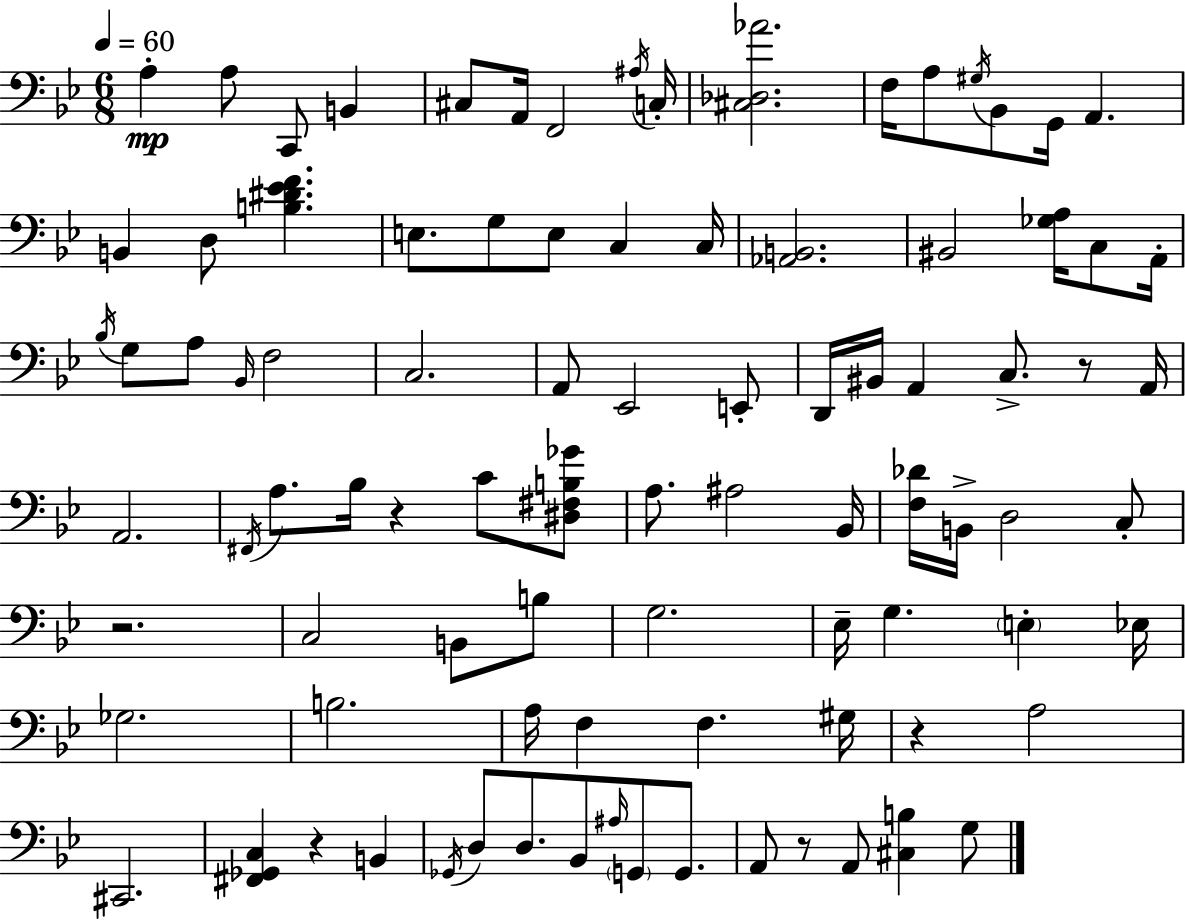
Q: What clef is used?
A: bass